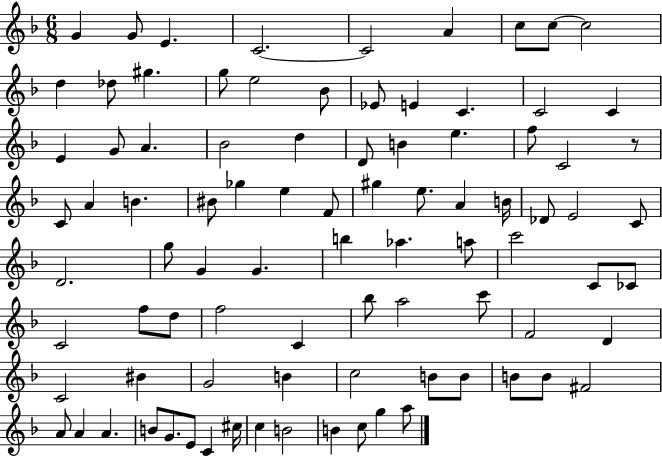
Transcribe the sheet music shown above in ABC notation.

X:1
T:
M:6/8
L:1/8
K:F
G2 G E3 | C6- | C4 A2 | c c- c4 |
d2 _d ^g3 | g e4 B | _E =E2 C3 | C4 C2 |
E2 G A3 | B4 d2 | D =B2 e3 | f C4 z |
C A2 =B3 | ^B _g2 e2 F | ^g2 e3/2 A2 =B/2 | _D E4 C |
D6 | g G2 G3 | =b2 _a3 =a | c'4 C _C |
C4 f d | f4 C2 | b a4 c' | F4 D2 |
C4 ^B2 | G4 =B2 | c4 =B =B | =B =B ^F4 |
A A2 A3 | =B G3/2 E C2 ^c/2 | c2 =B4 | =B2 c g2 a |]